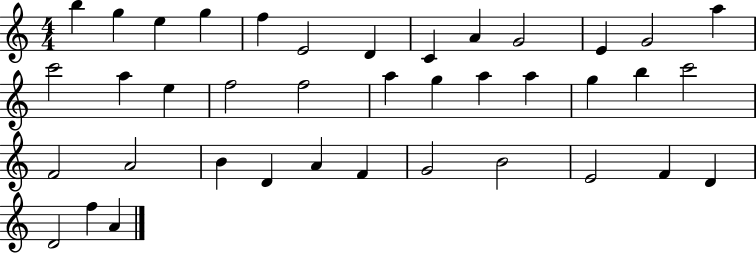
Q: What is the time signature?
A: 4/4